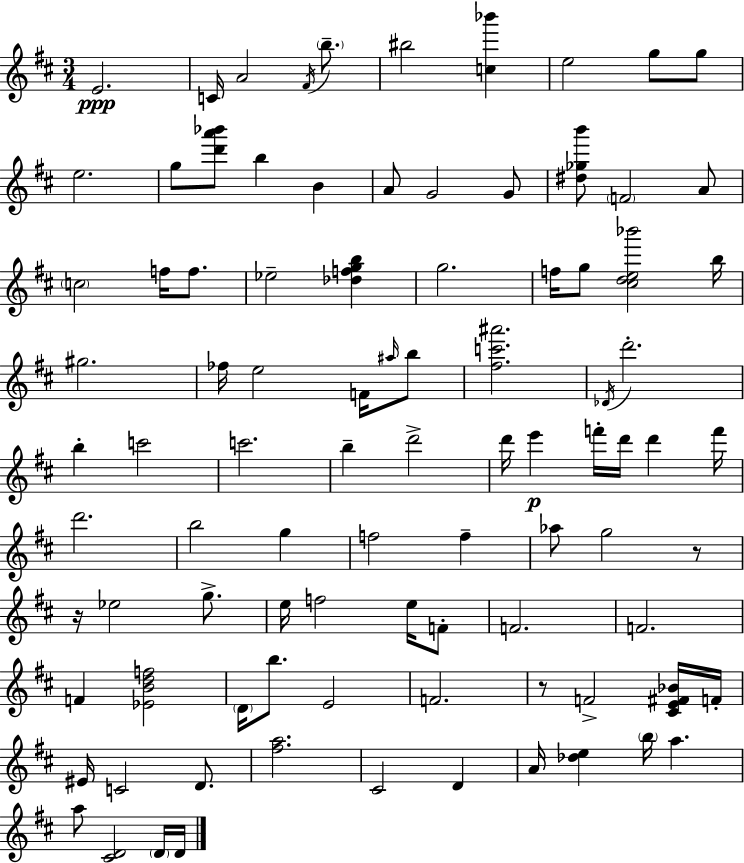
{
  \clef treble
  \numericTimeSignature
  \time 3/4
  \key d \major
  e'2.\ppp | c'16 a'2 \acciaccatura { fis'16 } \parenthesize b''8.-- | bis''2 <c'' bes'''>4 | e''2 g''8 g''8 | \break e''2. | g''8 <d''' a''' bes'''>8 b''4 b'4 | a'8 g'2 g'8 | <dis'' ges'' b'''>8 \parenthesize f'2 a'8 | \break \parenthesize c''2 f''16 f''8. | ees''2-- <des'' f'' g'' b''>4 | g''2. | f''16 g''8 <cis'' d'' e'' bes'''>2 b''16 | \break gis''2. | fes''16 e''2 f'16 \grace { ais''16 } b''8 | <fis'' c''' ais'''>2. | \acciaccatura { des'16 } d'''2.-. | \break b''4-. c'''2 | c'''2. | b''4-- d'''2-> | d'''16 e'''4\p f'''16-. d'''16 d'''4 f'''16 | \break d'''2. | b''2 g''4 | f''2 f''4-- | aes''8 g''2 r8 | \break r16 ees''2 g''8.-> | e''16 f''2 e''16 f'8-. | f'2. | f'2. | \break f'4 <ees' b' d'' f''>2 | \parenthesize d'16 b''8. e'2 | f'2. | r8 f'2-> <cis' e' fis' bes'>16 f'16-. | \break eis'16 c'2 d'8. | <fis'' a''>2. | cis'2 d'4 | a'16 <des'' e''>4 \parenthesize b''16 a''4. | \break a''8 <cis' d'>2 \parenthesize d'16 d'16 | \bar "|."
}